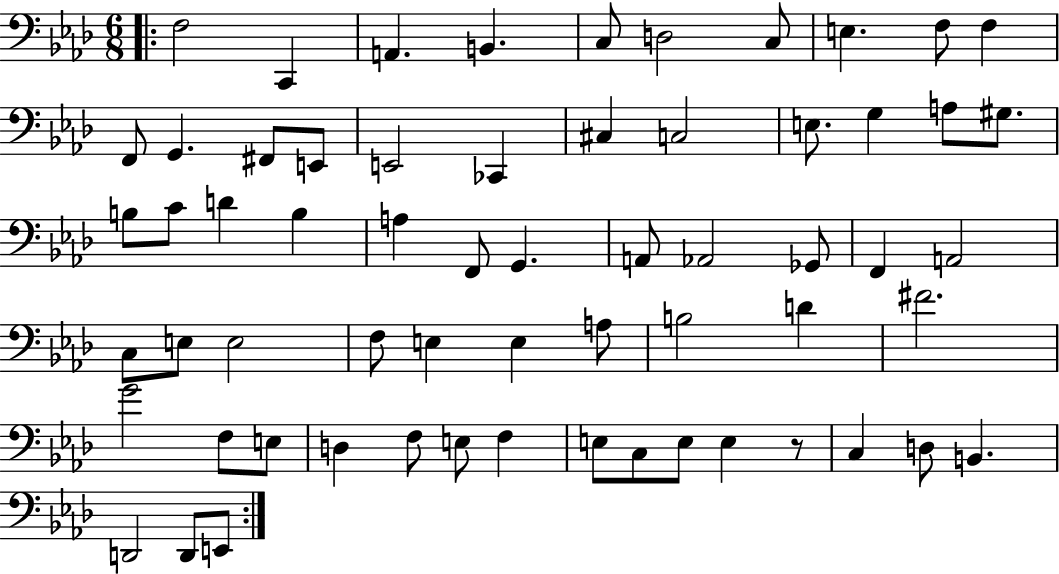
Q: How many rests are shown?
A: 1